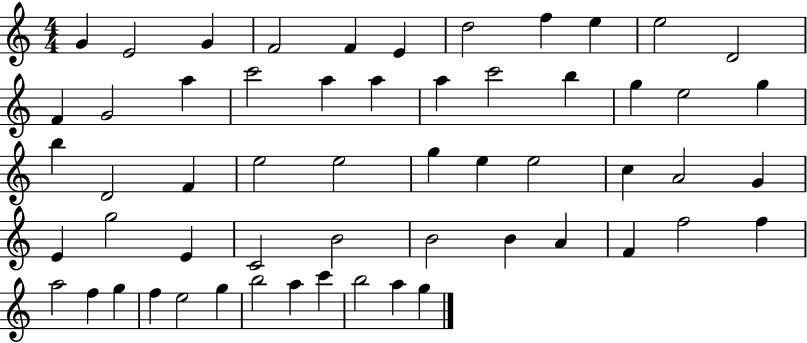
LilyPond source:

{
  \clef treble
  \numericTimeSignature
  \time 4/4
  \key c \major
  g'4 e'2 g'4 | f'2 f'4 e'4 | d''2 f''4 e''4 | e''2 d'2 | \break f'4 g'2 a''4 | c'''2 a''4 a''4 | a''4 c'''2 b''4 | g''4 e''2 g''4 | \break b''4 d'2 f'4 | e''2 e''2 | g''4 e''4 e''2 | c''4 a'2 g'4 | \break e'4 g''2 e'4 | c'2 b'2 | b'2 b'4 a'4 | f'4 f''2 f''4 | \break a''2 f''4 g''4 | f''4 e''2 g''4 | b''2 a''4 c'''4 | b''2 a''4 g''4 | \break \bar "|."
}